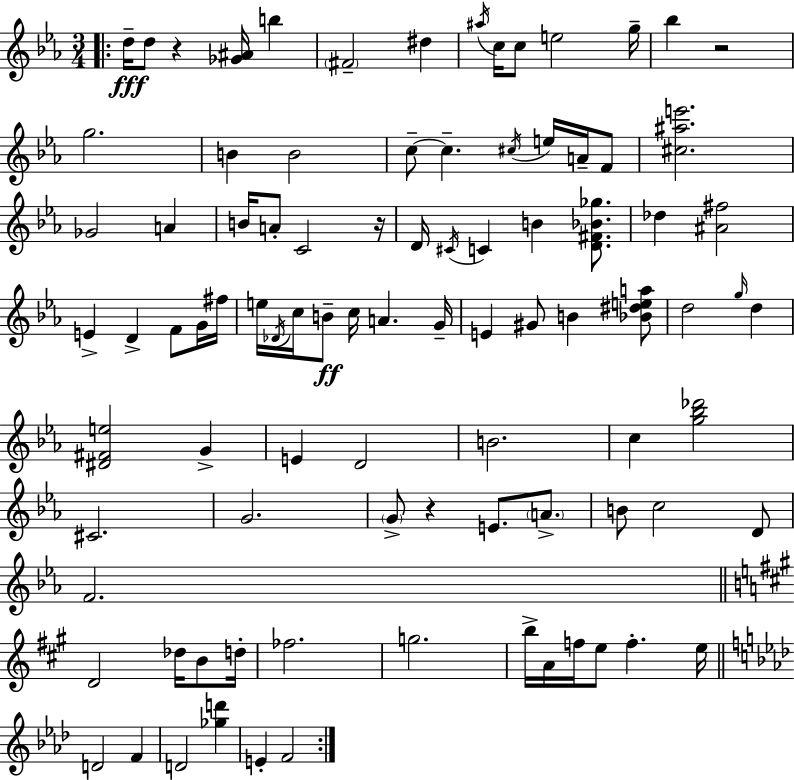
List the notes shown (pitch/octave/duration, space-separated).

D5/s D5/e R/q [Gb4,A#4]/s B5/q F#4/h D#5/q {A#5/s} C5/s C5/e E5/h G5/s Bb5/q R/h G5/h. B4/q B4/h C5/e C5/q. {C#5/s} E5/s A4/s F4/e [C#5,A#5,E6]/h. Gb4/h A4/q B4/s A4/e C4/h R/s D4/s {C#4/s} C4/q B4/q [D4,F#4,Bb4,Gb5]/e. Db5/q [A#4,F#5]/h E4/q D4/q F4/e G4/s F#5/s E5/s {Db4/s} C5/s B4/e C5/s A4/q. G4/s E4/q G#4/e B4/q [Bb4,D#5,E5,A5]/e D5/h {G5/s} D5/q [D#4,F#4,E5]/h G4/q E4/q D4/h B4/h. C5/q [G5,Bb5,Db6]/h C#4/h. G4/h. G4/e R/q E4/e. A4/e. B4/e C5/h D4/e F4/h. D4/h Db5/s B4/e D5/s Fb5/h. G5/h. B5/s A4/s F5/s E5/e F5/q. E5/s D4/h F4/q D4/h [Gb5,D6]/q E4/q F4/h